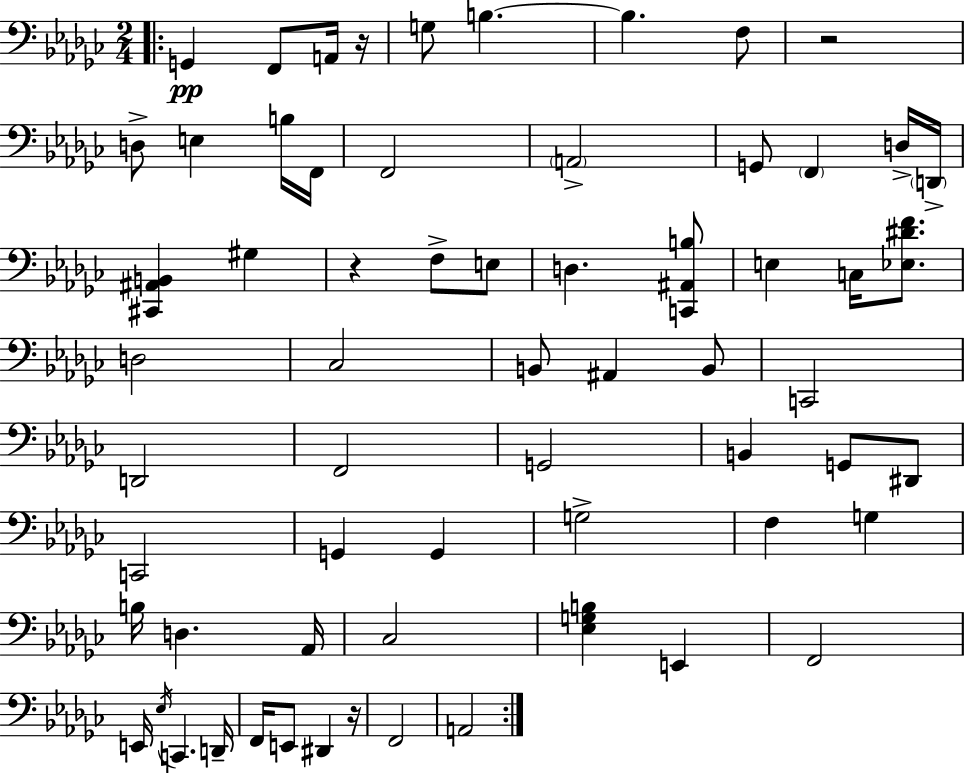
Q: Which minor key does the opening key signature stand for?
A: Eb minor